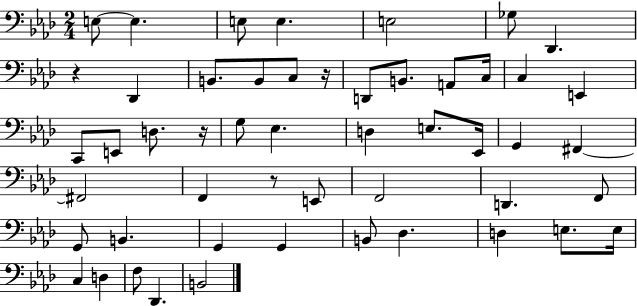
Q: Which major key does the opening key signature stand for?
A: Ab major